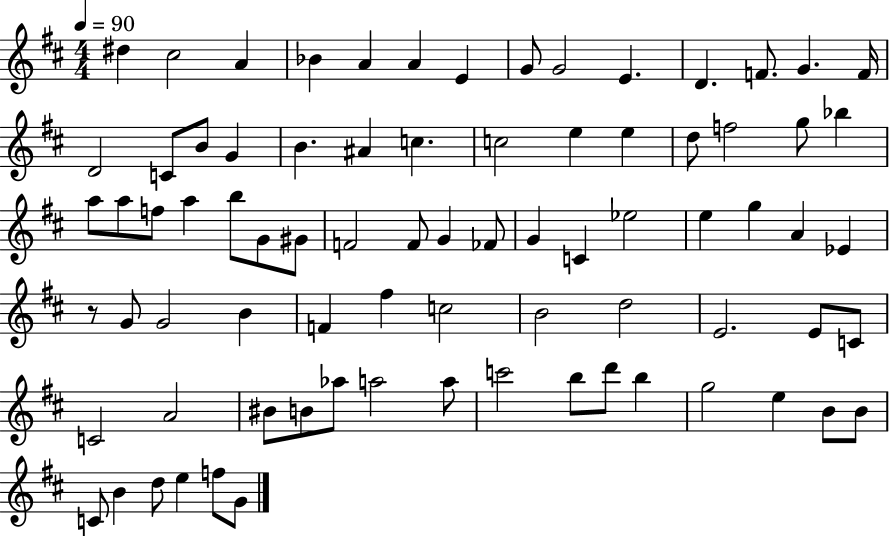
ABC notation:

X:1
T:
M:4/4
L:1/8
Q:1/4=90
K:D
^d2 c4 A2 | _B2 A2 A2 E2 | G G4 E3 | D3 =F3/2 G3 =F/2 |
D4 =C B G2 | B3 ^A2 =c3 | =c4 e2 e2 | d =f4 g _b2 |
a a =f a2 b G ^G | =F4 =F G2 _F | G2 =C2 _e4 | e2 g2 A2 _E2 |
z G G4 B2 | =F2 ^f2 =c4 | B4 d4 | E6 E =C |
=C4 A4 | ^B =B _a =a4 =a | =c'4 b d' b2 | g4 e2 B B |
=C B2 d e2 =f G |]